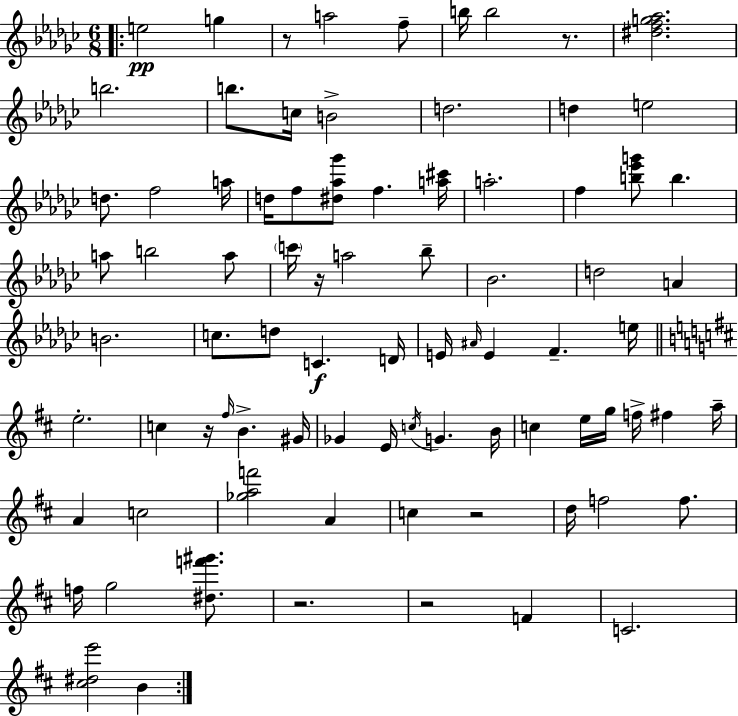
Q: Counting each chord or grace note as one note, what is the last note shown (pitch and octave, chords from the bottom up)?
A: B4